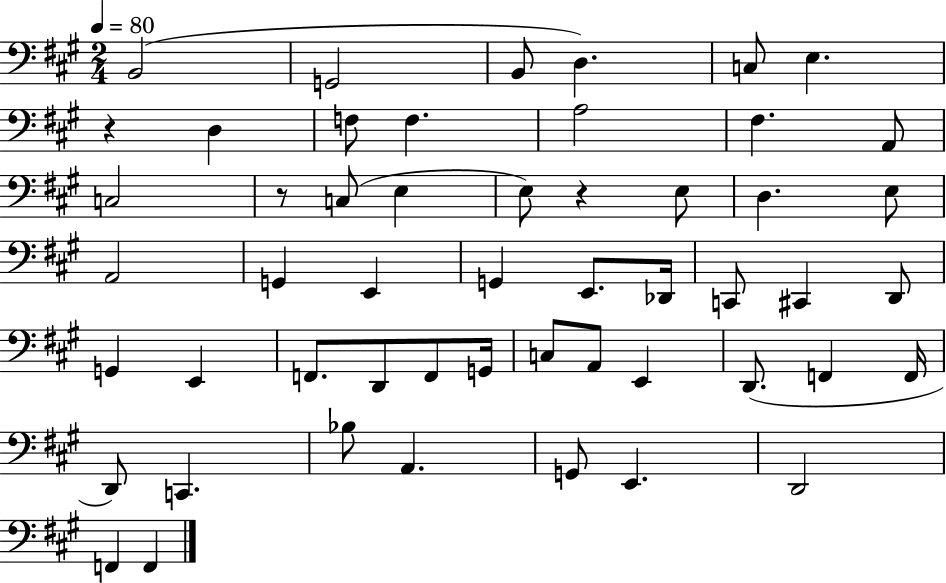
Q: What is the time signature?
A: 2/4